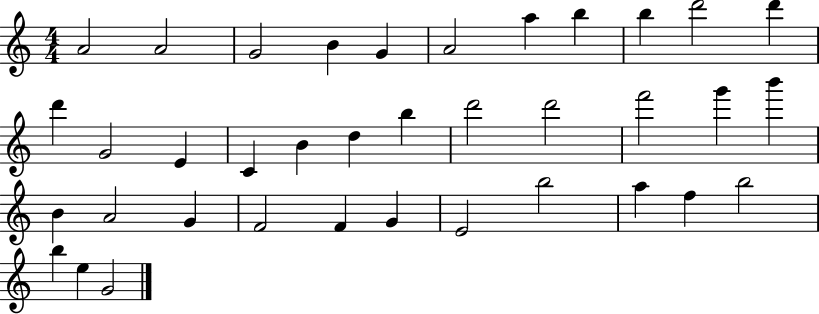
X:1
T:
M:4/4
L:1/8
K:C
A4 A4 | G4 B2 G2 | A4 a2 b2 | b2 d'4 d'2 |
d'2 G4 E2 | C2 B2 d2 b2 | d'4 d'4 | f'4 g'2 b'2 |
B2 A4 G2 | F4 F2 G2 | E4 b4 | a2 f2 b4 |
b2 e2 G4 |]